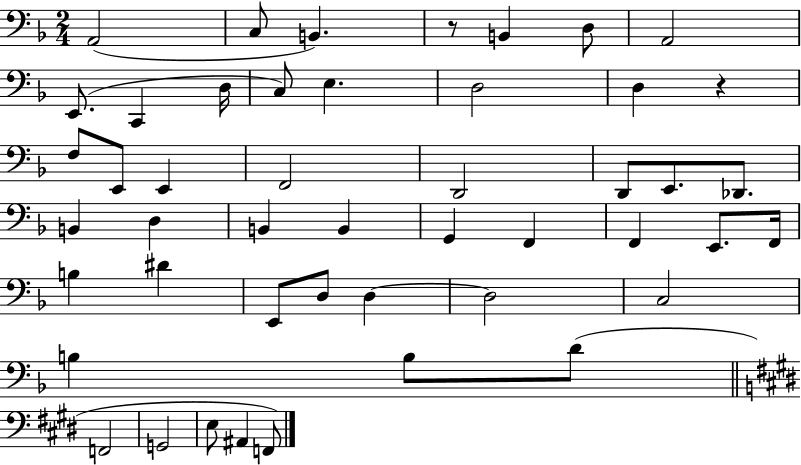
X:1
T:
M:2/4
L:1/8
K:F clef=bass
(A,,4 | C, =B,,3) | z =B,,2 D, | A,,4 |
(E,,3/2 C,,2 D,/2 | C,) E,3 | D,4 | D,2 z2 |
F, E,, E,,2 | F,,4 | D,,4 | D,, E,,3/2 _D,,3/2 |
=B,,2 D,2 | =B,,2 =B,,2 | G,,2 F,,2 | F,,2 E,,3/2 F,,/2 |
=B,2 ^D2 | E,, D, D,2- | D,4 | C,4 |
=B,2 =B, (D ||
K:E clef=bass
=F,,4 | =G,,4 | E, ^A,,2 =F,,) |]